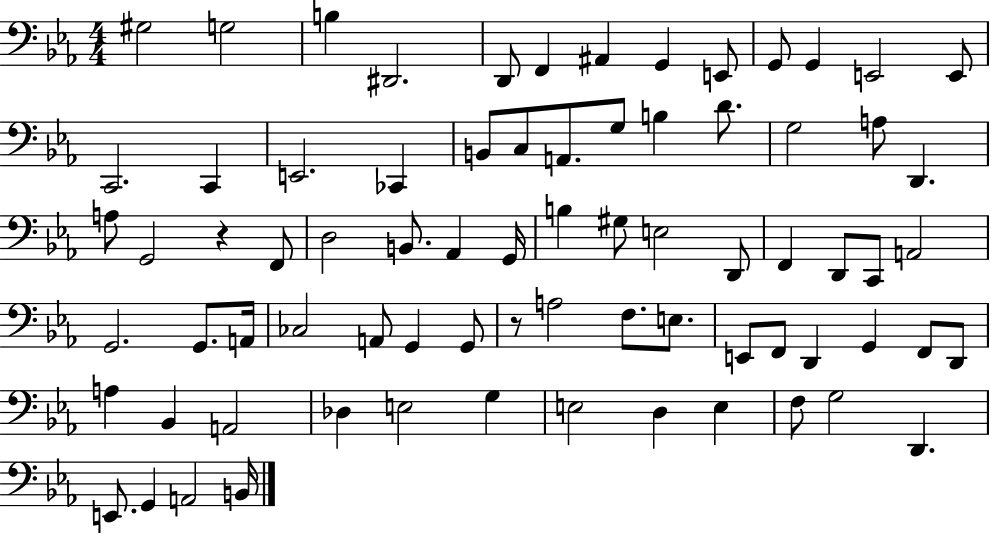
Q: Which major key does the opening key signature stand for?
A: Eb major